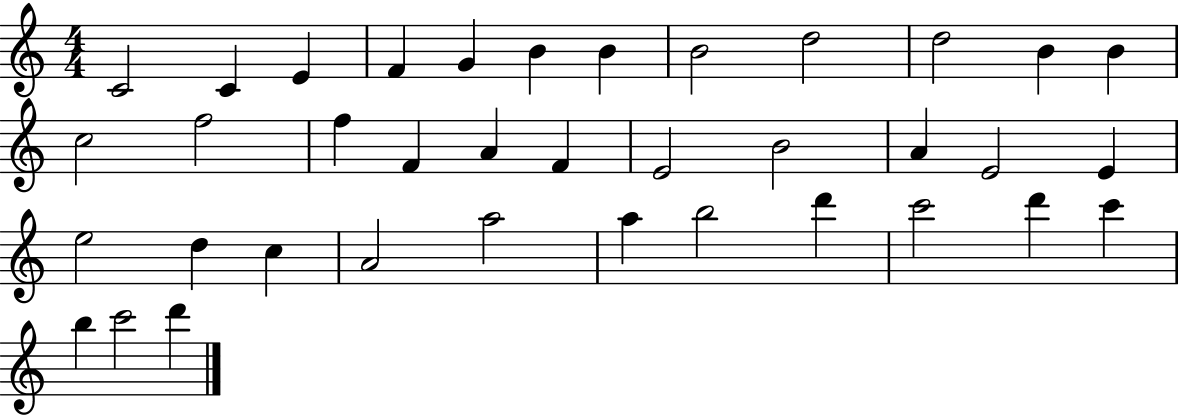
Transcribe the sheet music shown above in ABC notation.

X:1
T:
M:4/4
L:1/8
K:C
C4 C2 E2 | F2 G2 B2 B2 | B4 d4 | d4 B2 B2 |
c4 f4 | f2 F2 A2 F2 | E4 B4 | A2 E4 E2 |
e4 d2 c2 | A4 a4 | a2 b4 d'2 | c'4 d'2 c'2 |
b2 c'4 d'2 |]